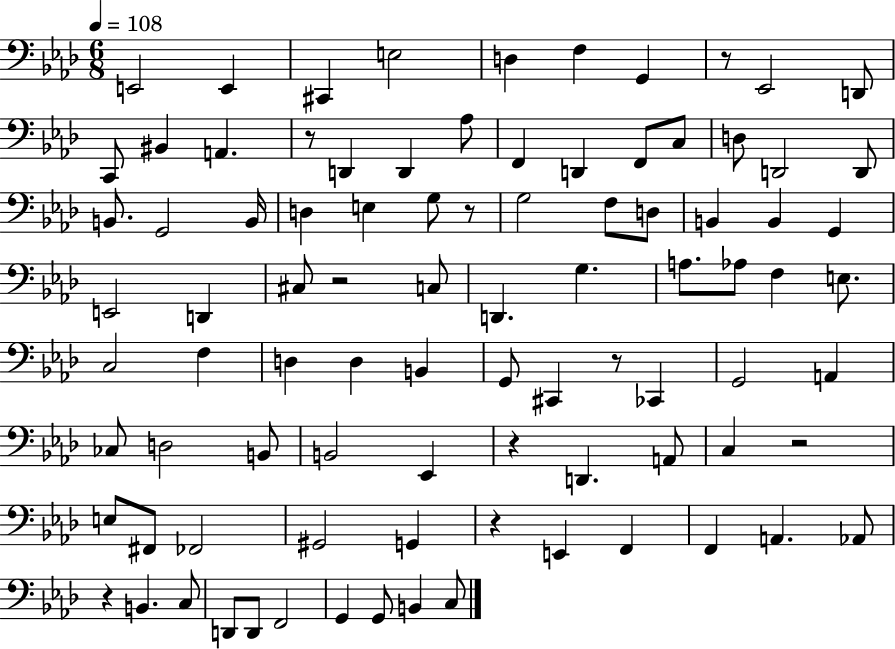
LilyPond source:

{
  \clef bass
  \numericTimeSignature
  \time 6/8
  \key aes \major
  \tempo 4 = 108
  e,2 e,4 | cis,4 e2 | d4 f4 g,4 | r8 ees,2 d,8 | \break c,8 bis,4 a,4. | r8 d,4 d,4 aes8 | f,4 d,4 f,8 c8 | d8 d,2 d,8 | \break b,8. g,2 b,16 | d4 e4 g8 r8 | g2 f8 d8 | b,4 b,4 g,4 | \break e,2 d,4 | cis8 r2 c8 | d,4. g4. | a8. aes8 f4 e8. | \break c2 f4 | d4 d4 b,4 | g,8 cis,4 r8 ces,4 | g,2 a,4 | \break ces8 d2 b,8 | b,2 ees,4 | r4 d,4. a,8 | c4 r2 | \break e8 fis,8 fes,2 | gis,2 g,4 | r4 e,4 f,4 | f,4 a,4. aes,8 | \break r4 b,4. c8 | d,8 d,8 f,2 | g,4 g,8 b,4 c8 | \bar "|."
}